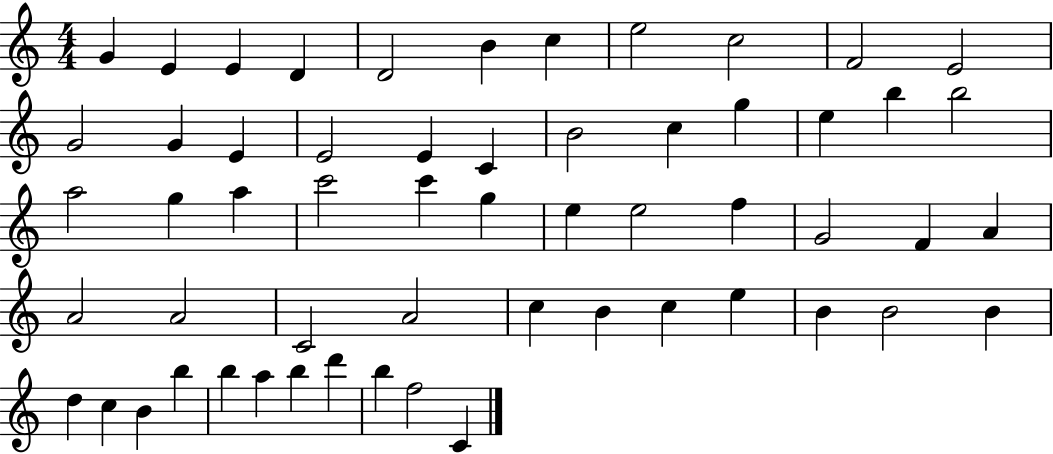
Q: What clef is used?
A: treble